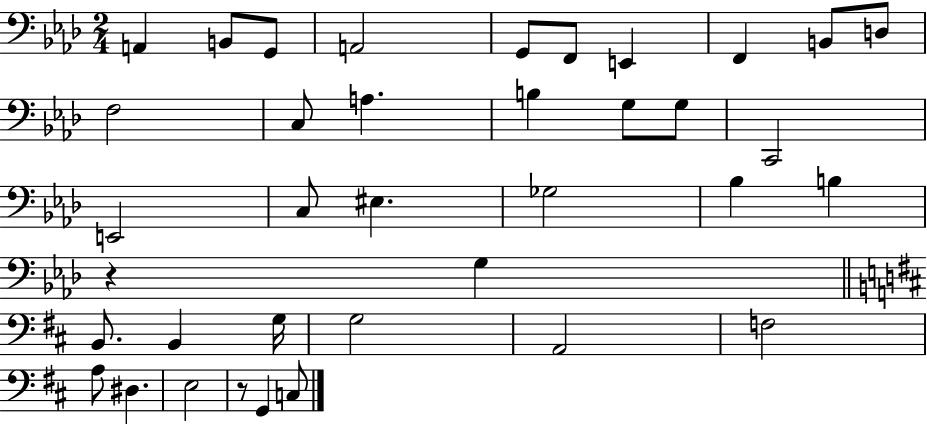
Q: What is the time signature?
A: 2/4